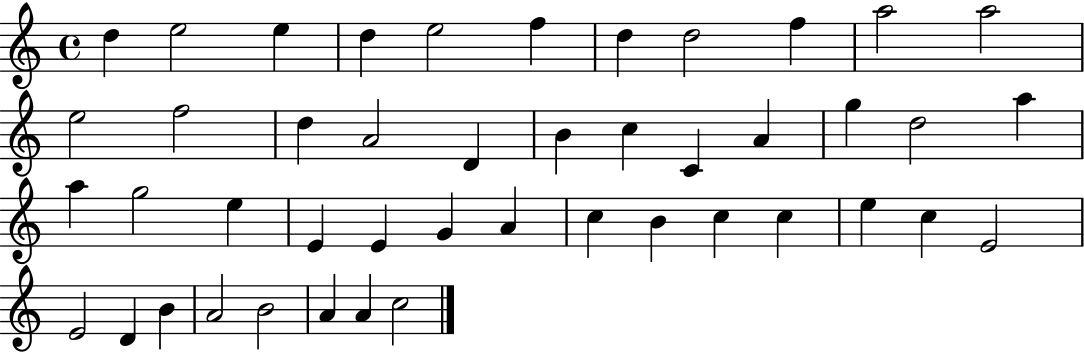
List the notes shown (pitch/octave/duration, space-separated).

D5/q E5/h E5/q D5/q E5/h F5/q D5/q D5/h F5/q A5/h A5/h E5/h F5/h D5/q A4/h D4/q B4/q C5/q C4/q A4/q G5/q D5/h A5/q A5/q G5/h E5/q E4/q E4/q G4/q A4/q C5/q B4/q C5/q C5/q E5/q C5/q E4/h E4/h D4/q B4/q A4/h B4/h A4/q A4/q C5/h